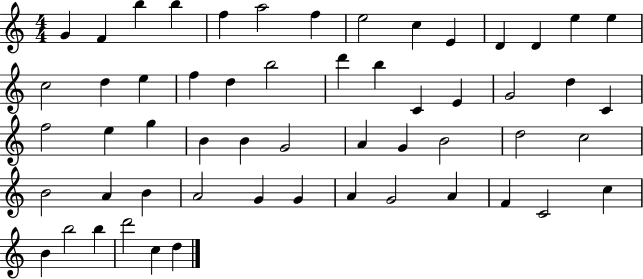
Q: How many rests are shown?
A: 0